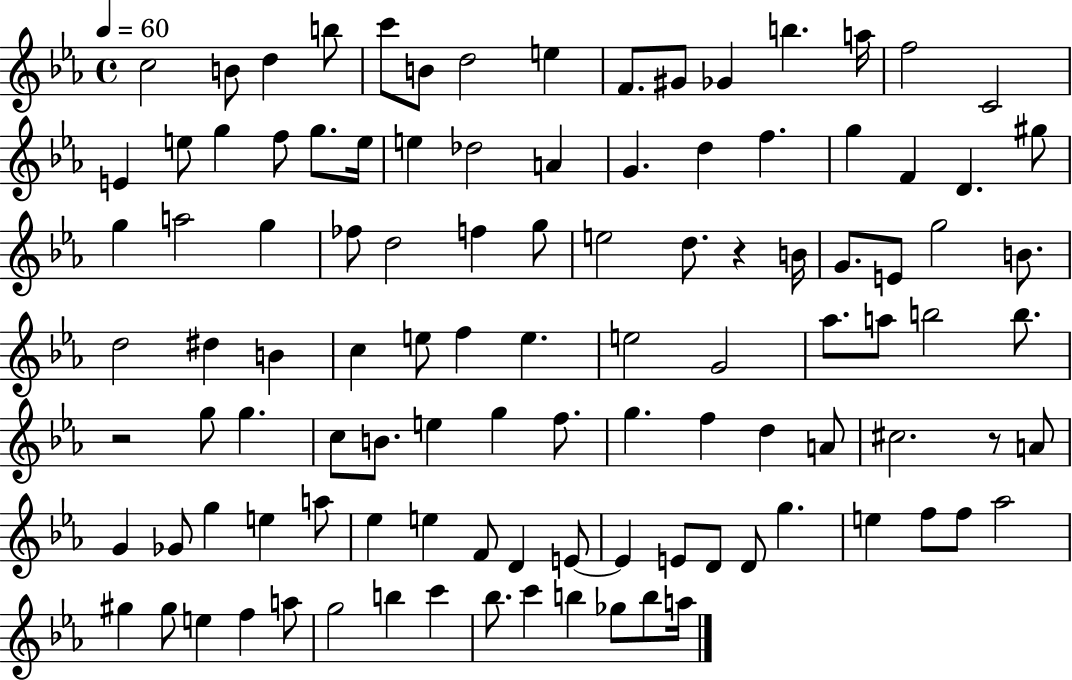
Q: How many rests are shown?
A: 3